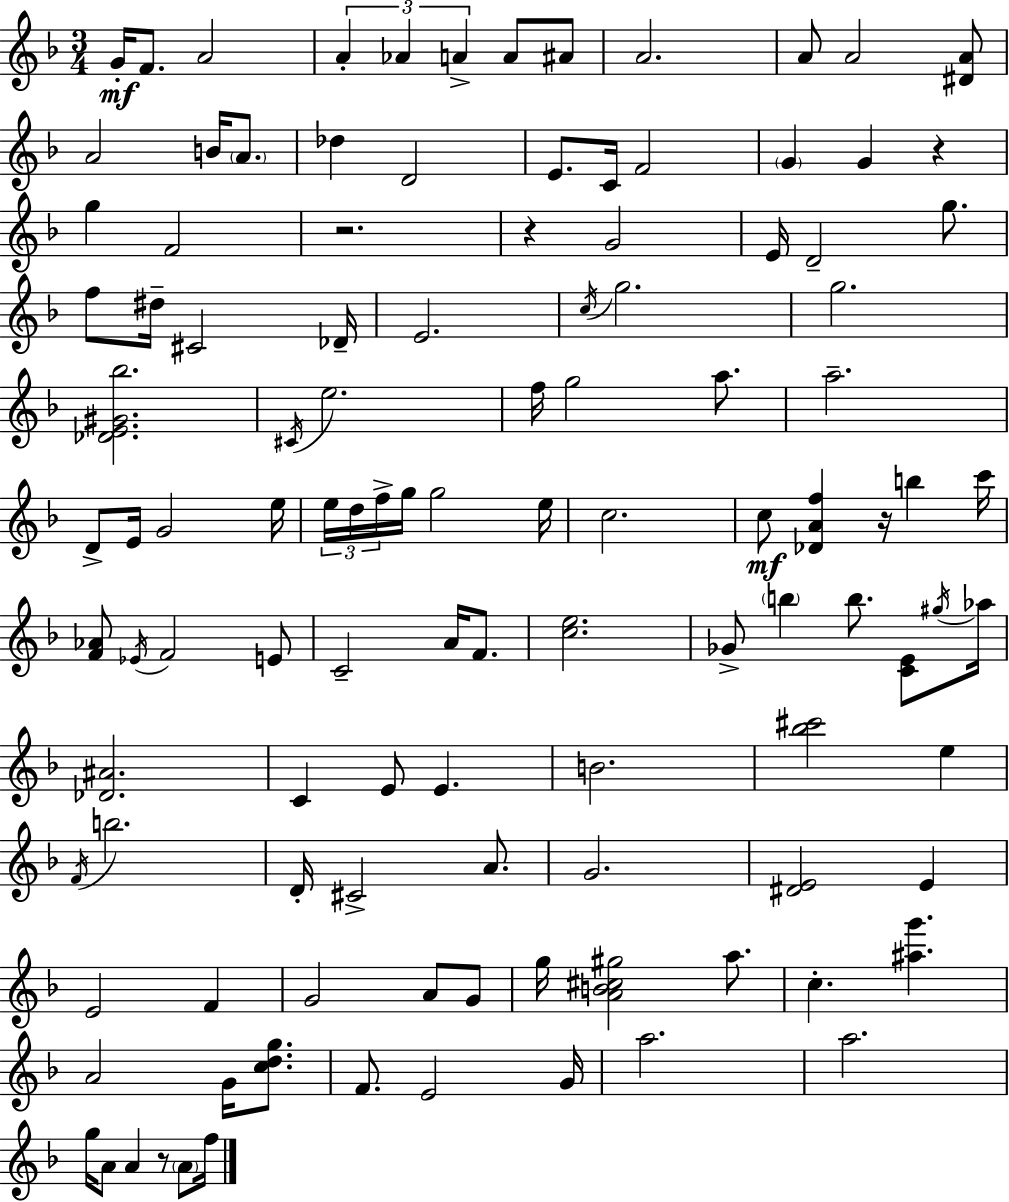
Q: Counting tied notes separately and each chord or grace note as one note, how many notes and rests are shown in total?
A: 115